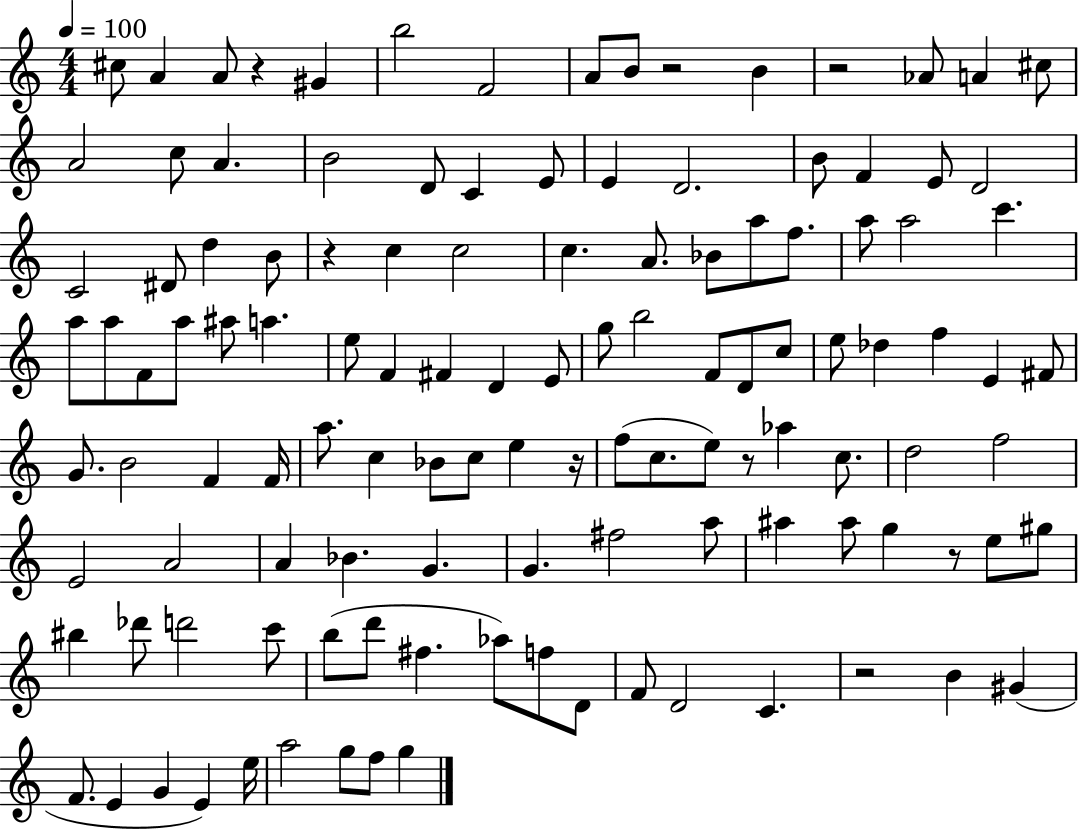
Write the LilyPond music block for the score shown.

{
  \clef treble
  \numericTimeSignature
  \time 4/4
  \key c \major
  \tempo 4 = 100
  cis''8 a'4 a'8 r4 gis'4 | b''2 f'2 | a'8 b'8 r2 b'4 | r2 aes'8 a'4 cis''8 | \break a'2 c''8 a'4. | b'2 d'8 c'4 e'8 | e'4 d'2. | b'8 f'4 e'8 d'2 | \break c'2 dis'8 d''4 b'8 | r4 c''4 c''2 | c''4. a'8. bes'8 a''8 f''8. | a''8 a''2 c'''4. | \break a''8 a''8 f'8 a''8 ais''8 a''4. | e''8 f'4 fis'4 d'4 e'8 | g''8 b''2 f'8 d'8 c''8 | e''8 des''4 f''4 e'4 fis'8 | \break g'8. b'2 f'4 f'16 | a''8. c''4 bes'8 c''8 e''4 r16 | f''8( c''8. e''8) r8 aes''4 c''8. | d''2 f''2 | \break e'2 a'2 | a'4 bes'4. g'4. | g'4. fis''2 a''8 | ais''4 ais''8 g''4 r8 e''8 gis''8 | \break bis''4 des'''8 d'''2 c'''8 | b''8( d'''8 fis''4. aes''8) f''8 d'8 | f'8 d'2 c'4. | r2 b'4 gis'4( | \break f'8. e'4 g'4 e'4) e''16 | a''2 g''8 f''8 g''4 | \bar "|."
}